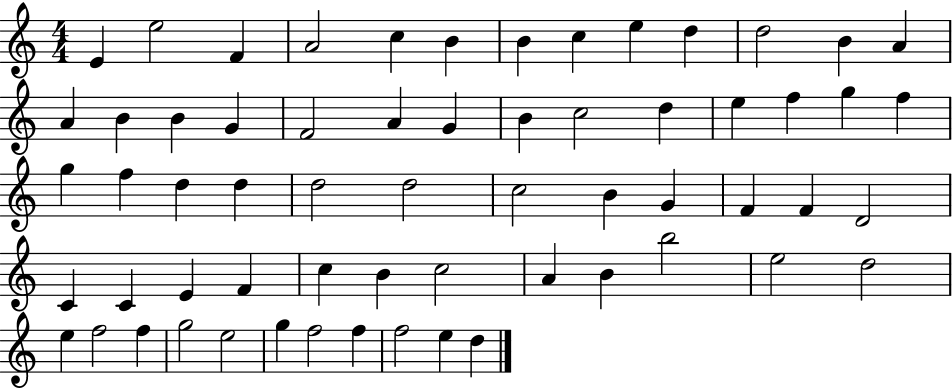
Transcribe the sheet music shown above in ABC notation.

X:1
T:
M:4/4
L:1/8
K:C
E2 e4 F2 | A4 c2 B2 | B2 c2 e2 d2 | d4 B2 A2 |
A2 B2 B2 G2 | F4 A2 G2 | B2 c4 d2 | e2 f2 g2 f2 |
g2 f2 d2 d2 | d4 d4 | c4 B2 G2 | F2 F2 D4 |
C2 C2 E2 F2 | c2 B2 c4 | A2 B2 b4 | e4 d4 |
e2 f4 f2 | g4 e4 | g2 f4 f2 | f4 e2 d2 |]